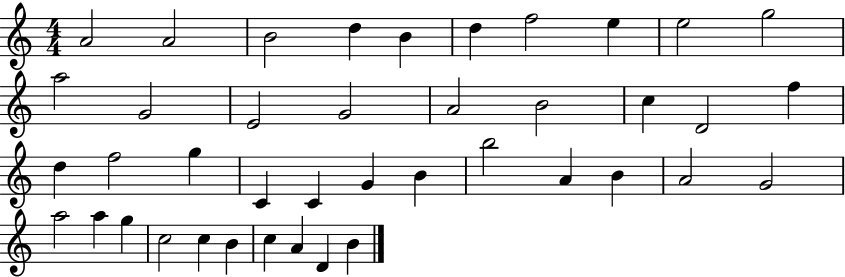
{
  \clef treble
  \numericTimeSignature
  \time 4/4
  \key c \major
  a'2 a'2 | b'2 d''4 b'4 | d''4 f''2 e''4 | e''2 g''2 | \break a''2 g'2 | e'2 g'2 | a'2 b'2 | c''4 d'2 f''4 | \break d''4 f''2 g''4 | c'4 c'4 g'4 b'4 | b''2 a'4 b'4 | a'2 g'2 | \break a''2 a''4 g''4 | c''2 c''4 b'4 | c''4 a'4 d'4 b'4 | \bar "|."
}